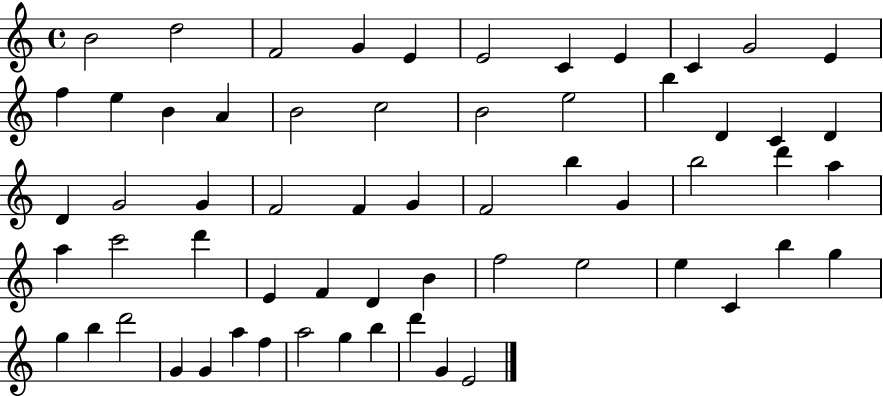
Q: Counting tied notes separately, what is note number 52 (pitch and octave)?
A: G4